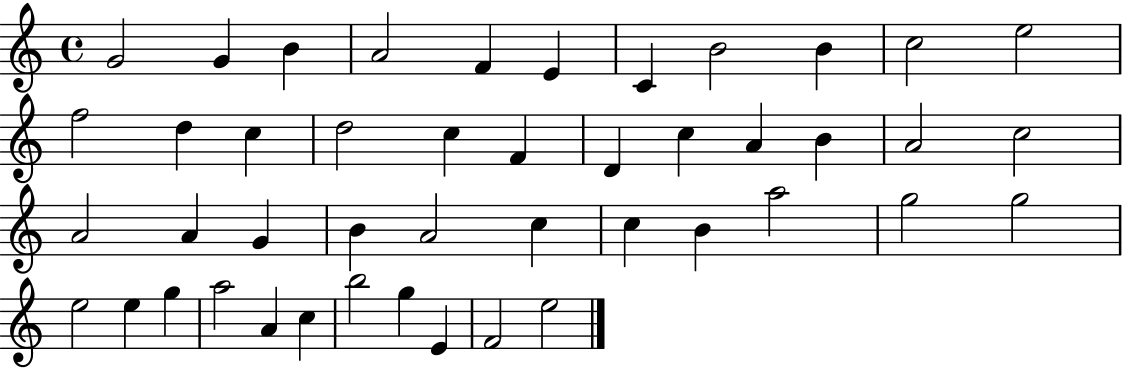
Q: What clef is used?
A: treble